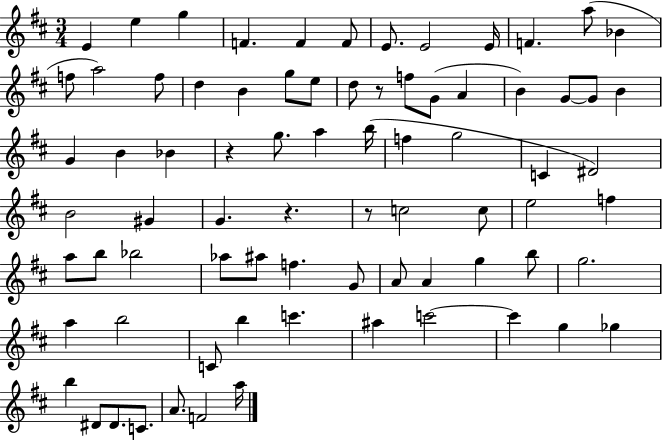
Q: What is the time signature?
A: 3/4